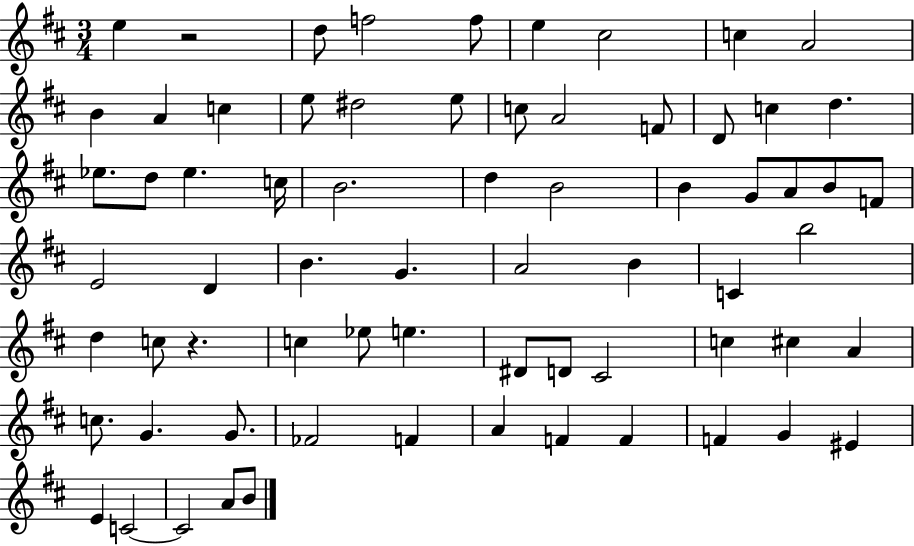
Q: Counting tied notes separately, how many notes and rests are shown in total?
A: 69